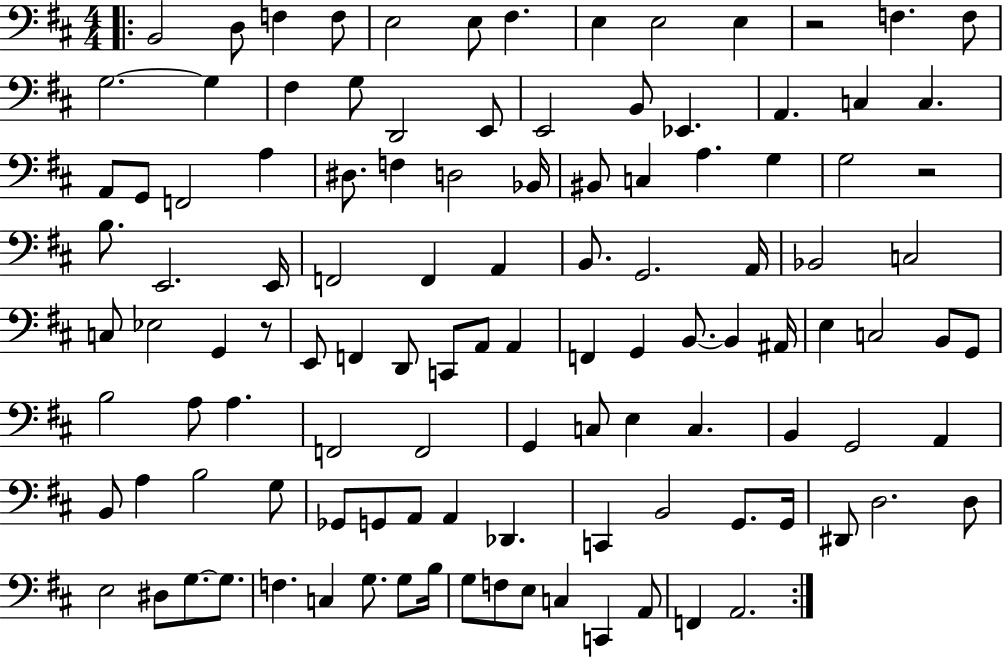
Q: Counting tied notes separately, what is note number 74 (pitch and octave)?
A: E3